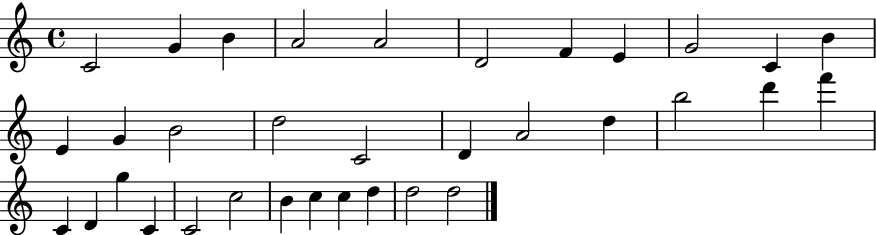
C4/h G4/q B4/q A4/h A4/h D4/h F4/q E4/q G4/h C4/q B4/q E4/q G4/q B4/h D5/h C4/h D4/q A4/h D5/q B5/h D6/q F6/q C4/q D4/q G5/q C4/q C4/h C5/h B4/q C5/q C5/q D5/q D5/h D5/h